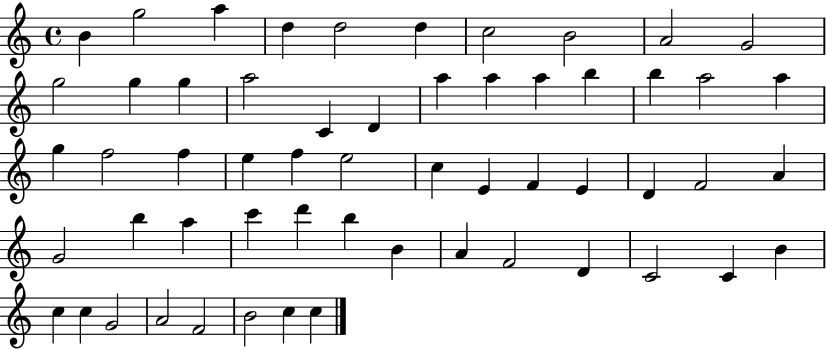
{
  \clef treble
  \time 4/4
  \defaultTimeSignature
  \key c \major
  b'4 g''2 a''4 | d''4 d''2 d''4 | c''2 b'2 | a'2 g'2 | \break g''2 g''4 g''4 | a''2 c'4 d'4 | a''4 a''4 a''4 b''4 | b''4 a''2 a''4 | \break g''4 f''2 f''4 | e''4 f''4 e''2 | c''4 e'4 f'4 e'4 | d'4 f'2 a'4 | \break g'2 b''4 a''4 | c'''4 d'''4 b''4 b'4 | a'4 f'2 d'4 | c'2 c'4 b'4 | \break c''4 c''4 g'2 | a'2 f'2 | b'2 c''4 c''4 | \bar "|."
}